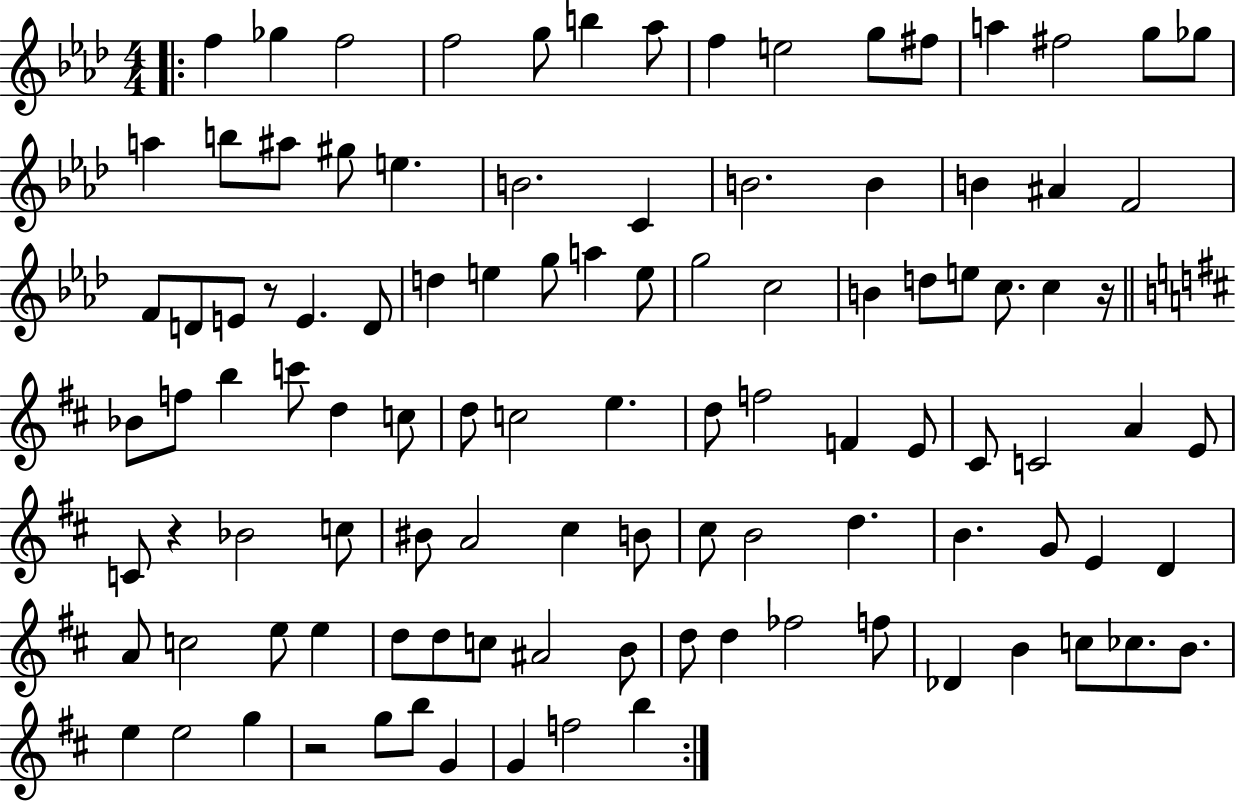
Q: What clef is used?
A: treble